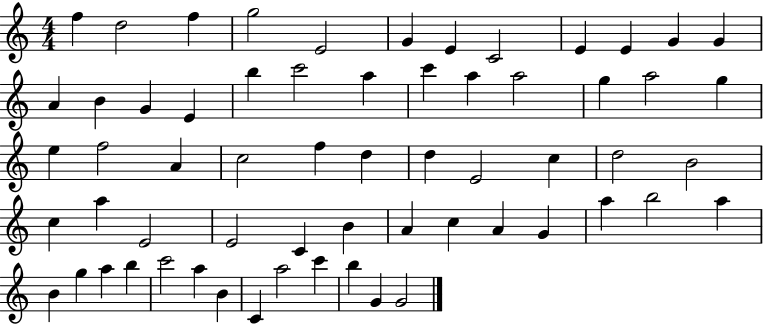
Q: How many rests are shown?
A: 0